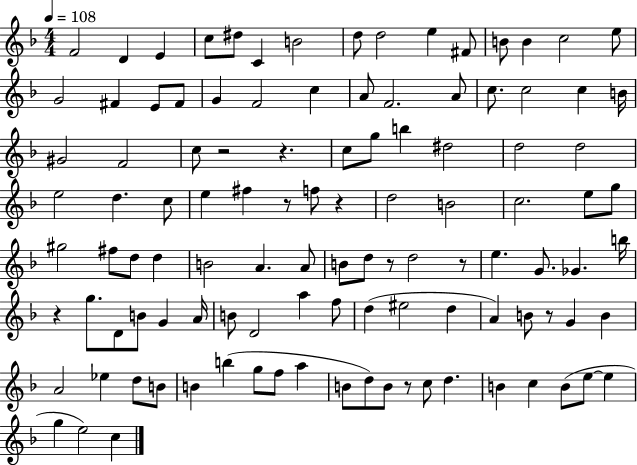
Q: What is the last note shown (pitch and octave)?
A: C5